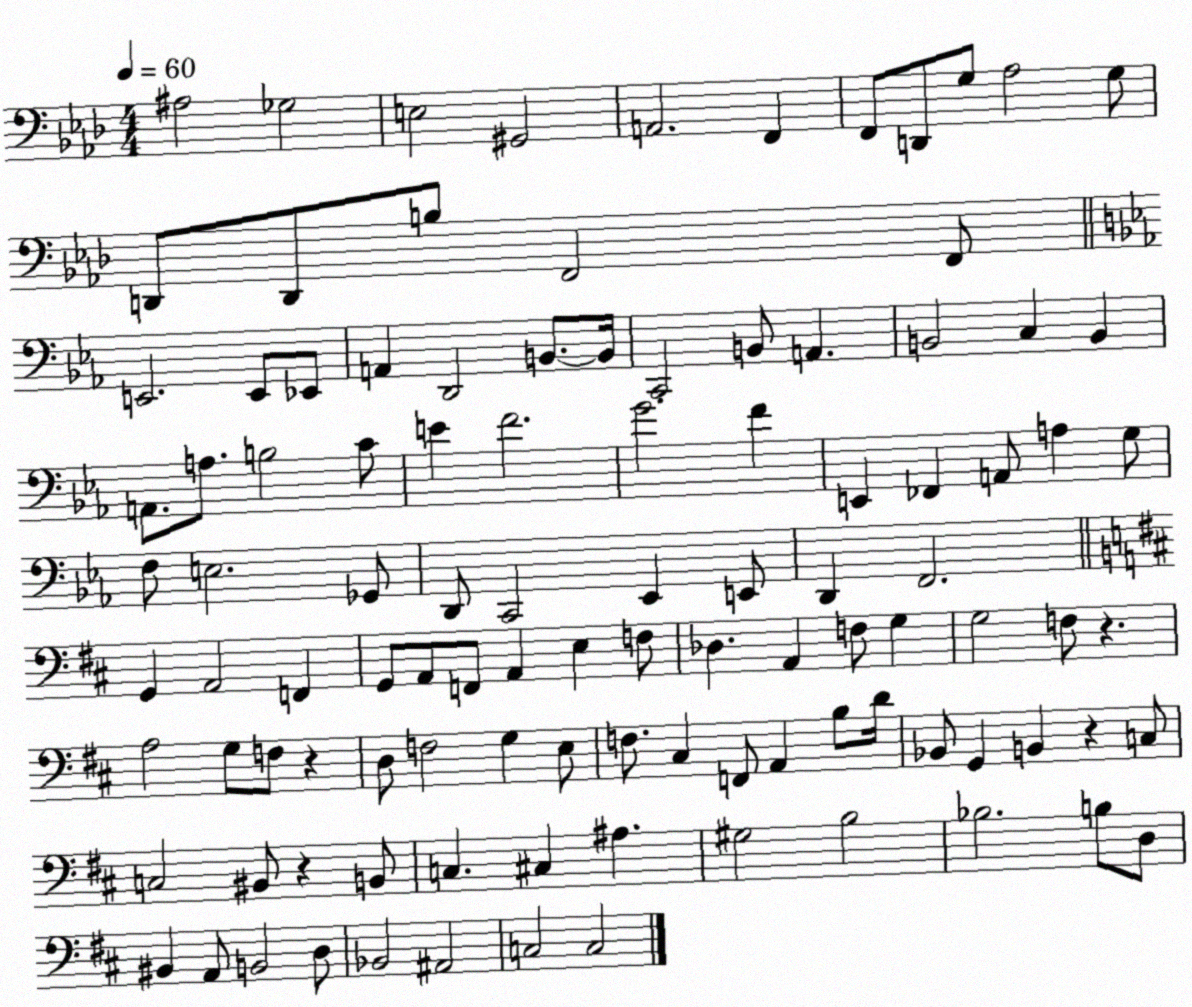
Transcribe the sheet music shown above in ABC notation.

X:1
T:
M:4/4
L:1/8
Q:1/4=60
K:Ab clef=bass
^A,4 _G,4 | =E,4 ^G,,4 | =A,,6 F,,2 | F,, =D,, G, A,4 G, |
=D,, =D,, =B, F,,4 F,, ||
K:Cm clef=bass
=E,,6 =E,, _E,, | =A,,2 D,,4 =B,,3/2- =B,,/2 | C,,4 =B,, =A,,3 | =B,,4 C,2 =B,,2 |
=A,,3/2 =A,3/2 =B,4 C | =E2 F6 | G6 F2 | =E,,2 _F,,2 =A,, =A,2 G, |
F, =E,6 _G,, | D,, C,,4 E,,2 =E,, | D,,2 F,,6 ||
K:Bm clef=bass
G,,2 A,,4 =F,,2 | G,, A,, =F,, A,,2 E,2 =F, | _D,3 A,,2 =F, G,2 | G,4 =F, z3 |
A,4 G, =F, z2 | D, =F,4 G,2 E, | =F,3/2 C,2 =F,, A,,2 B, D/2 | _B,, G,,2 =B,,2 z2 =C, |
=C,4 ^B,, z2 =B,, | =C,3 ^C,2 ^A,3 | ^G,4 B,4 | _B,6 =B, D, |
^B,,2 A,, =B,,4 D, | _B,,4 ^A,,4 | =C,4 =C,4 |]